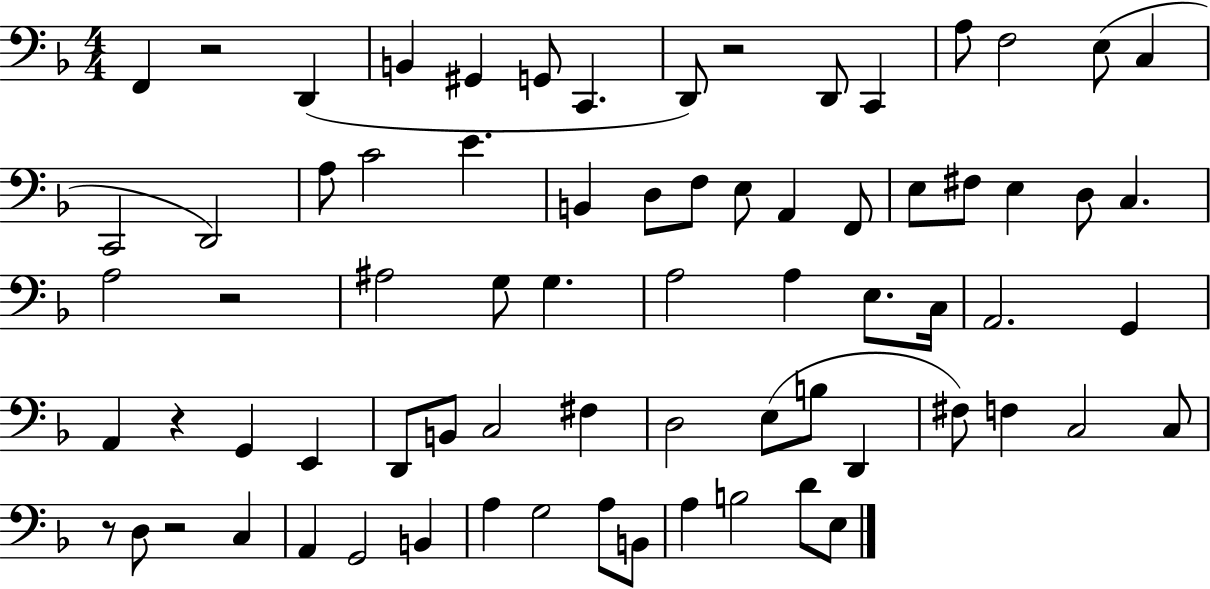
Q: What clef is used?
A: bass